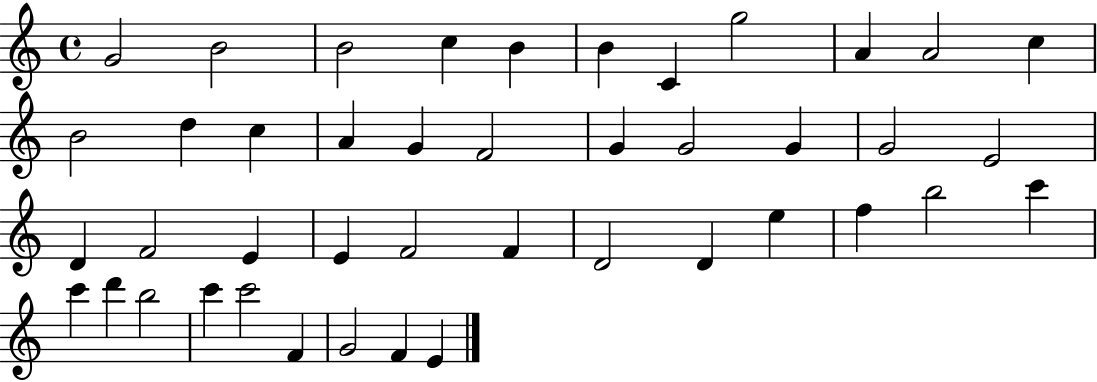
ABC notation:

X:1
T:
M:C
L:1/8
K:C
G4 B4 | B4 c2 B2 | B2 C2 g4 | A2 A4 c2 |
B4 d2 c2 | A2 G2 F4 | G2 G4 G2 | G4 E4 |
D2 F4 E2 | E2 F4 F2 | D4 D2 e2 | f2 b4 c'2 |
c'2 d'2 b4 | c'2 c'4 F2 | G4 F2 E2 |]